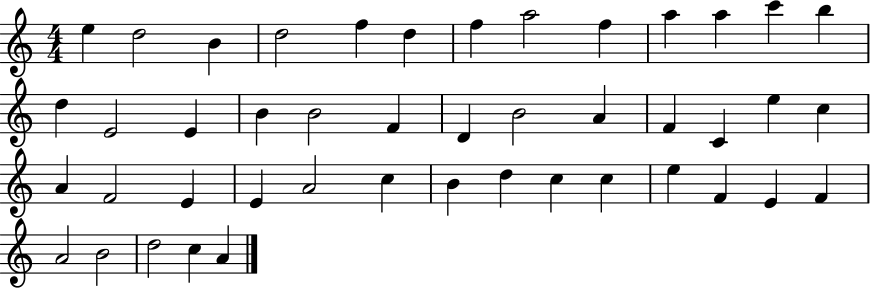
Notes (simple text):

E5/q D5/h B4/q D5/h F5/q D5/q F5/q A5/h F5/q A5/q A5/q C6/q B5/q D5/q E4/h E4/q B4/q B4/h F4/q D4/q B4/h A4/q F4/q C4/q E5/q C5/q A4/q F4/h E4/q E4/q A4/h C5/q B4/q D5/q C5/q C5/q E5/q F4/q E4/q F4/q A4/h B4/h D5/h C5/q A4/q